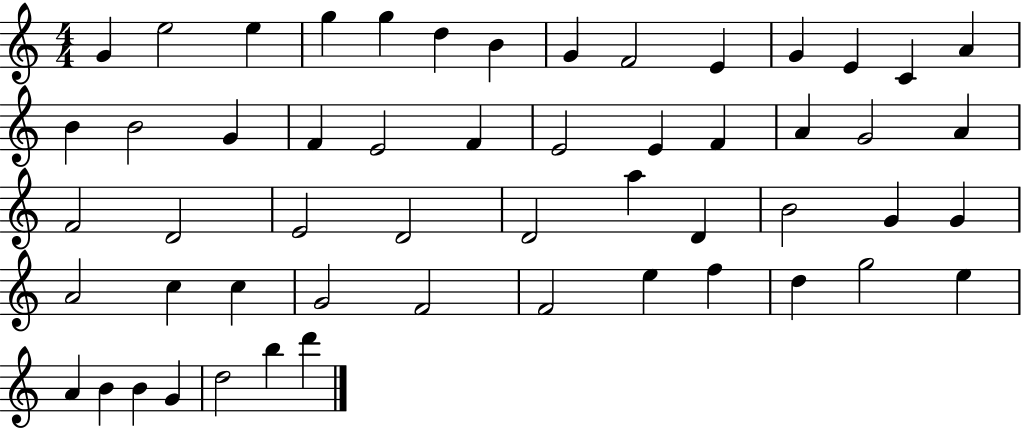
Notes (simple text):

G4/q E5/h E5/q G5/q G5/q D5/q B4/q G4/q F4/h E4/q G4/q E4/q C4/q A4/q B4/q B4/h G4/q F4/q E4/h F4/q E4/h E4/q F4/q A4/q G4/h A4/q F4/h D4/h E4/h D4/h D4/h A5/q D4/q B4/h G4/q G4/q A4/h C5/q C5/q G4/h F4/h F4/h E5/q F5/q D5/q G5/h E5/q A4/q B4/q B4/q G4/q D5/h B5/q D6/q